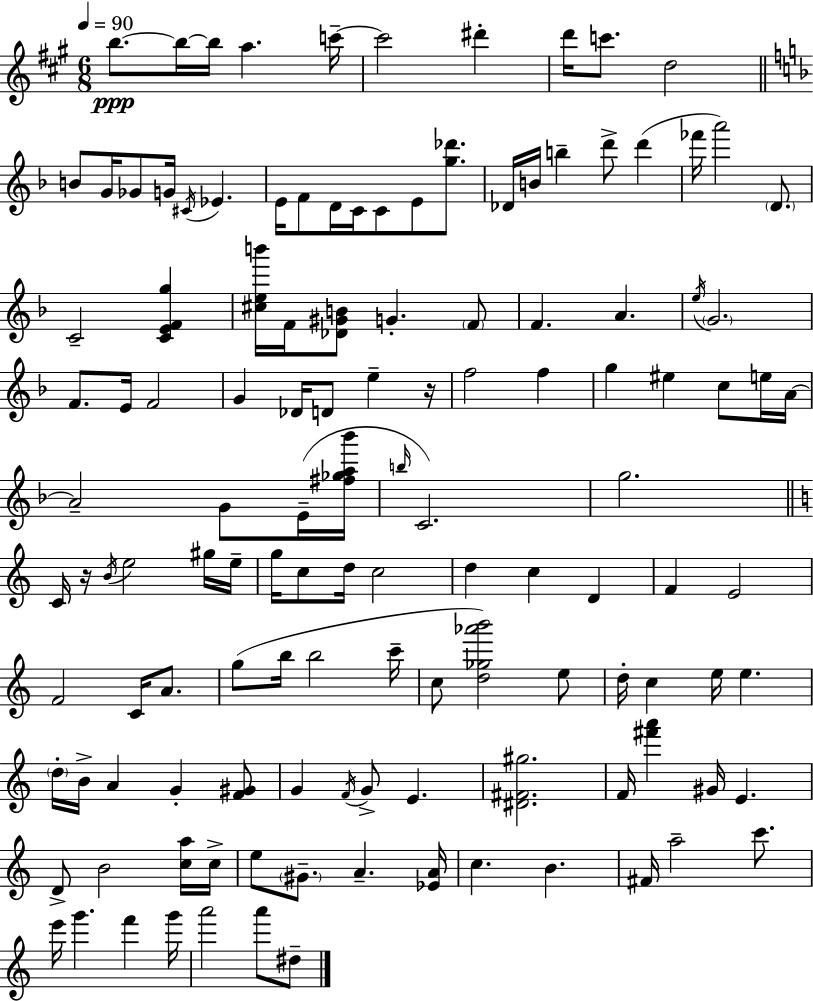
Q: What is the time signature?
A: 6/8